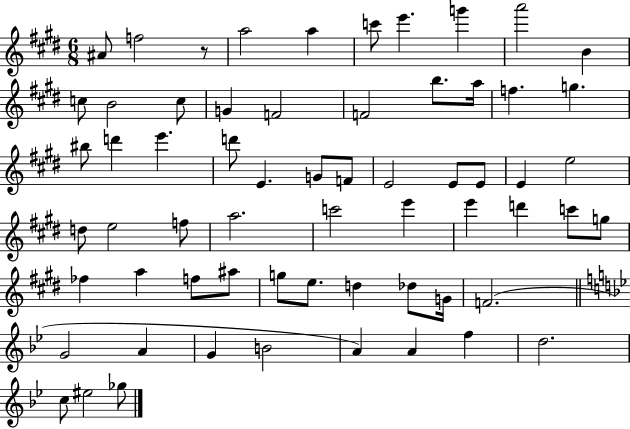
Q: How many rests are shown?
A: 1